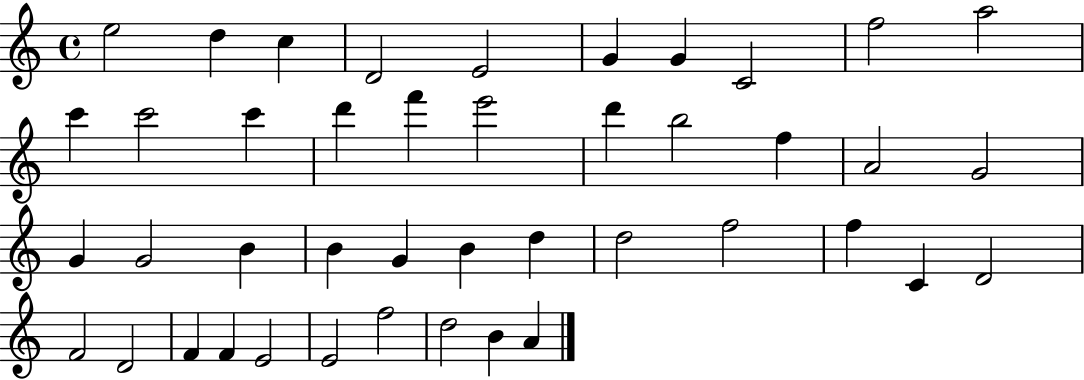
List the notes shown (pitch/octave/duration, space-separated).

E5/h D5/q C5/q D4/h E4/h G4/q G4/q C4/h F5/h A5/h C6/q C6/h C6/q D6/q F6/q E6/h D6/q B5/h F5/q A4/h G4/h G4/q G4/h B4/q B4/q G4/q B4/q D5/q D5/h F5/h F5/q C4/q D4/h F4/h D4/h F4/q F4/q E4/h E4/h F5/h D5/h B4/q A4/q